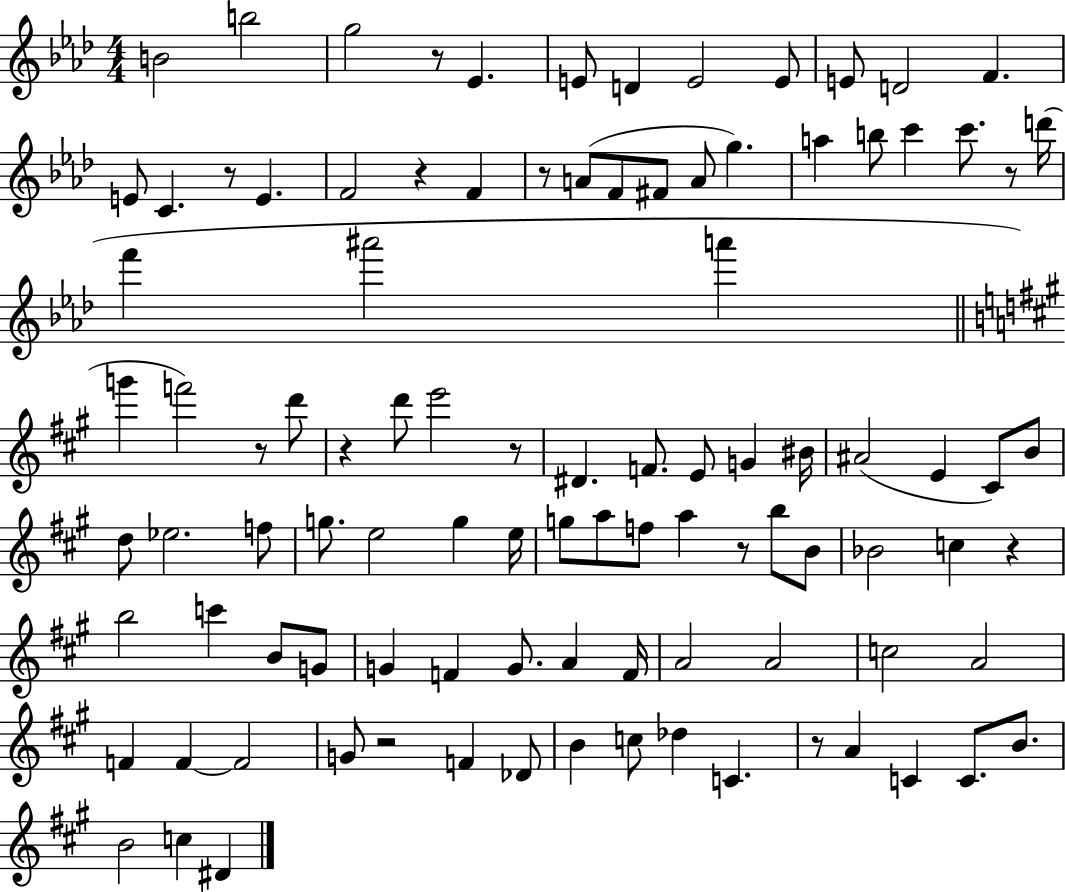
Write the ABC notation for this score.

X:1
T:
M:4/4
L:1/8
K:Ab
=B4 =b4 | g4 z E3 | =E =D2 =E4 =E | =E =D4 F3 |
=E C3 z =E3 | F4 z2 F2 | z (=A F ^F =A g3) | =a2 =b c'2 c'3/2 z (=d'/2 |
f'2 ^a'4 =a'2 ||
K:A
=g'2 =f'4) z d' | z2 d' e'4 z | ^D3 =F3/2 E =G2 ^B/2 | (^A4 E2 C) B |
d _e6 =f | =g3/2 e4 =g2 e/2 | =g a =f a2 z b B | _B4 =c2 z2 |
b4 =c'2 B =G | =G2 =F2 =G3/2 A2 =F/2 | A4 A4 | =c4 A4 |
=F2 =F2- =F4 | =G z4 =F2 _D | B2 =c _d2 =C3 | z A2 =C2 =C3/2 B3/2 |
B4 =c2 ^D2 |]